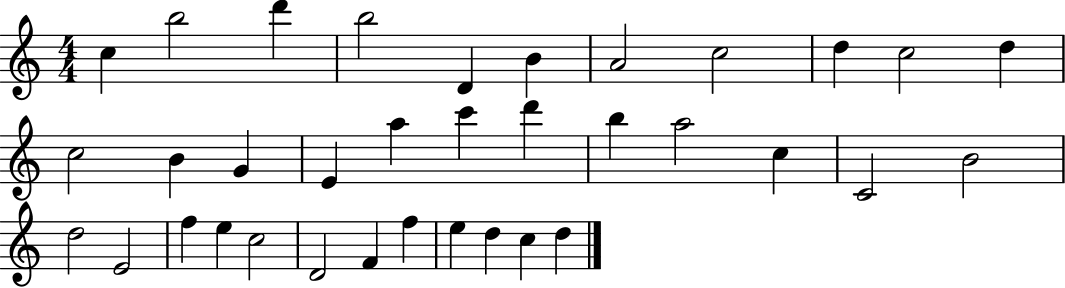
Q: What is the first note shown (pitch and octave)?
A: C5